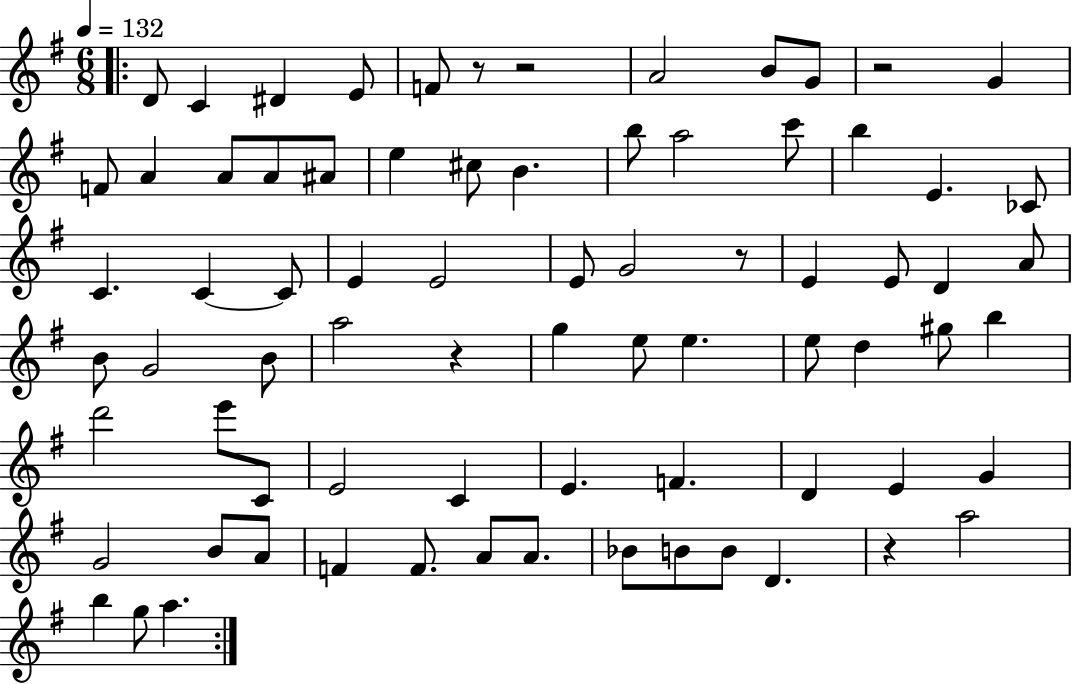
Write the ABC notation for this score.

X:1
T:
M:6/8
L:1/8
Q:1/4=132
K:G
|: D C2 ^D2 E | =F z z4 | A4 B G | z4 G2 |
=F A2 A A ^A | e2 ^c B3 | b a4 c' | b2 E3 _C |
C3 C2- C | E2 E4 | E G4 z | E2 E D2 A |
B G4 B | a4 z2 | g2 e e3 | e d2 ^g b2 |
d'4 e' C | E4 C2 | E3 =F3 | D2 E2 G2 |
G4 B A | =F2 =F3/2 A A3/2 | _B =B =B D3 | z2 a4 |
b2 g a3 :|